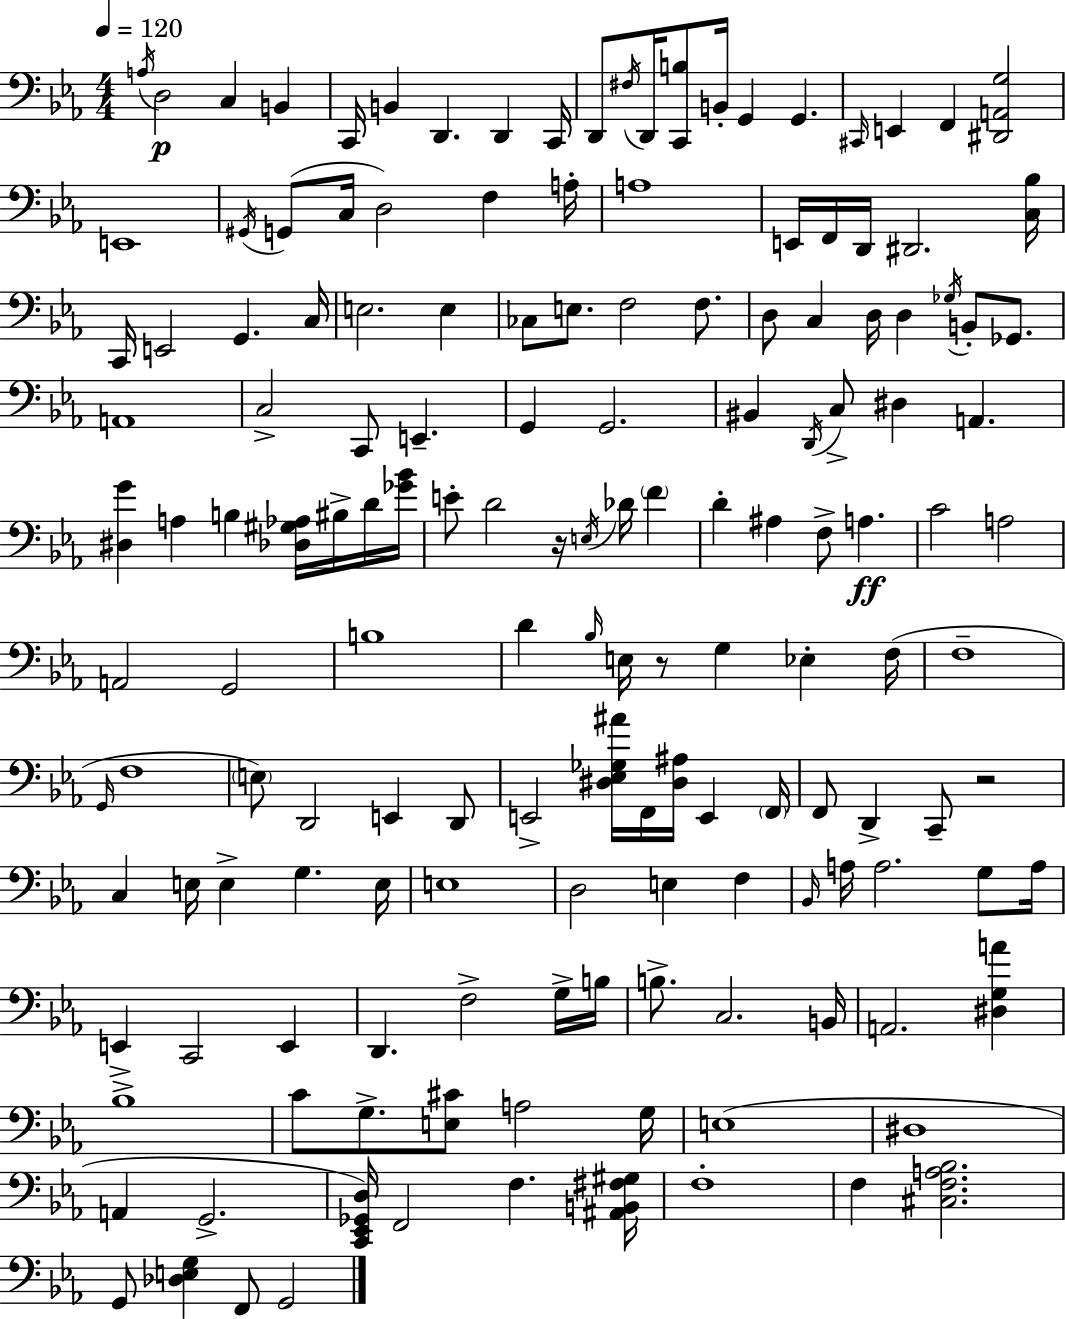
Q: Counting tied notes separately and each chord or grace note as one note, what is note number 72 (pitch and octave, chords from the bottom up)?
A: Db4